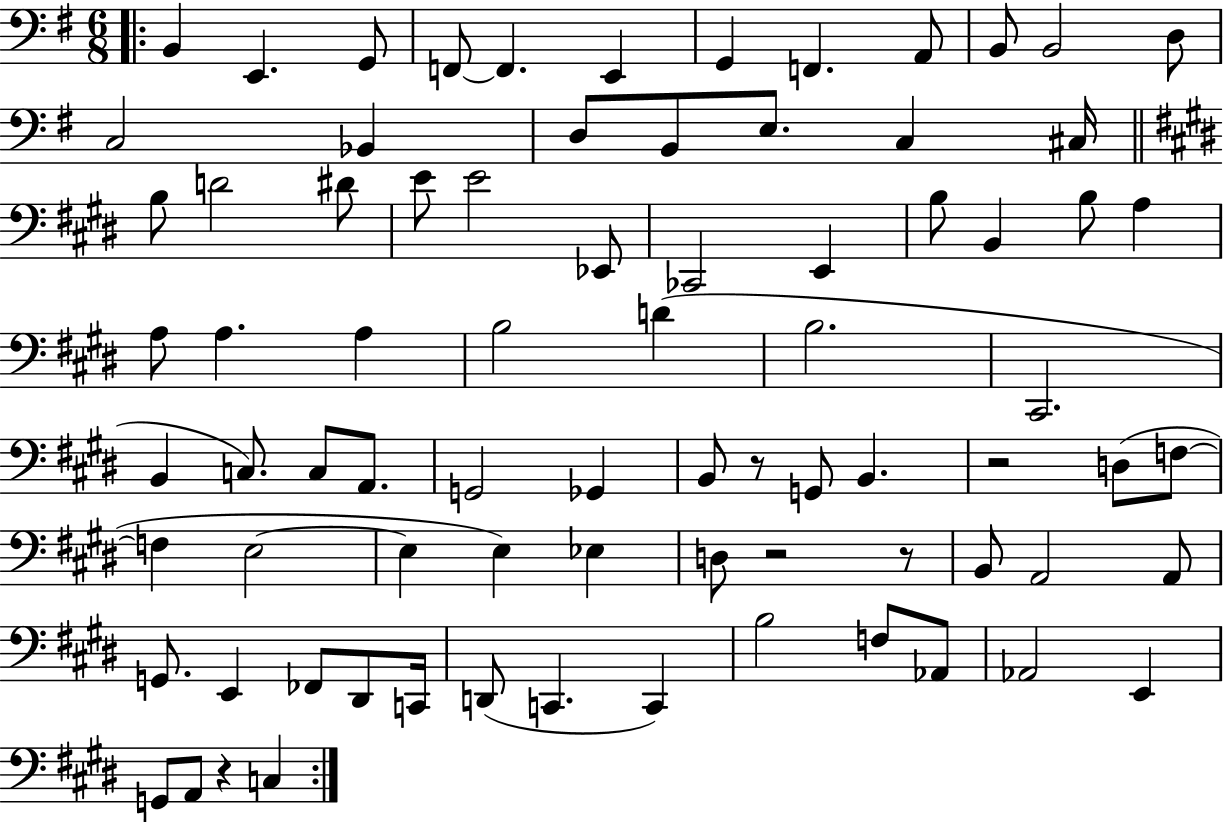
{
  \clef bass
  \numericTimeSignature
  \time 6/8
  \key g \major
  \repeat volta 2 { \bar ".|:" b,4 e,4. g,8 | f,8~ f,4. e,4 | g,4 f,4. a,8 | b,8 b,2 d8 | \break c2 bes,4 | d8 b,8 e8. c4 cis16 | \bar "||" \break \key e \major b8 d'2 dis'8 | e'8 e'2 ees,8 | ces,2 e,4 | b8 b,4 b8 a4 | \break a8 a4. a4 | b2 d'4( | b2. | cis,2. | \break b,4 c8.) c8 a,8. | g,2 ges,4 | b,8 r8 g,8 b,4. | r2 d8( f8~ | \break f4 e2~ | e4 e4) ees4 | d8 r2 r8 | b,8 a,2 a,8 | \break g,8. e,4 fes,8 dis,8 c,16 | d,8( c,4. c,4) | b2 f8 aes,8 | aes,2 e,4 | \break g,8 a,8 r4 c4 | }
}